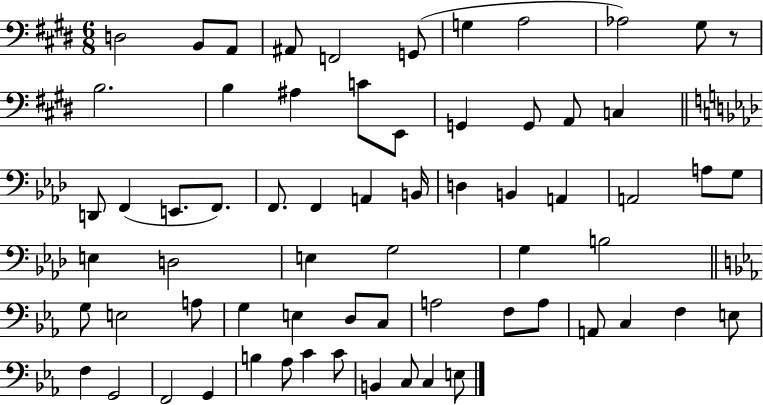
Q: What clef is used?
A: bass